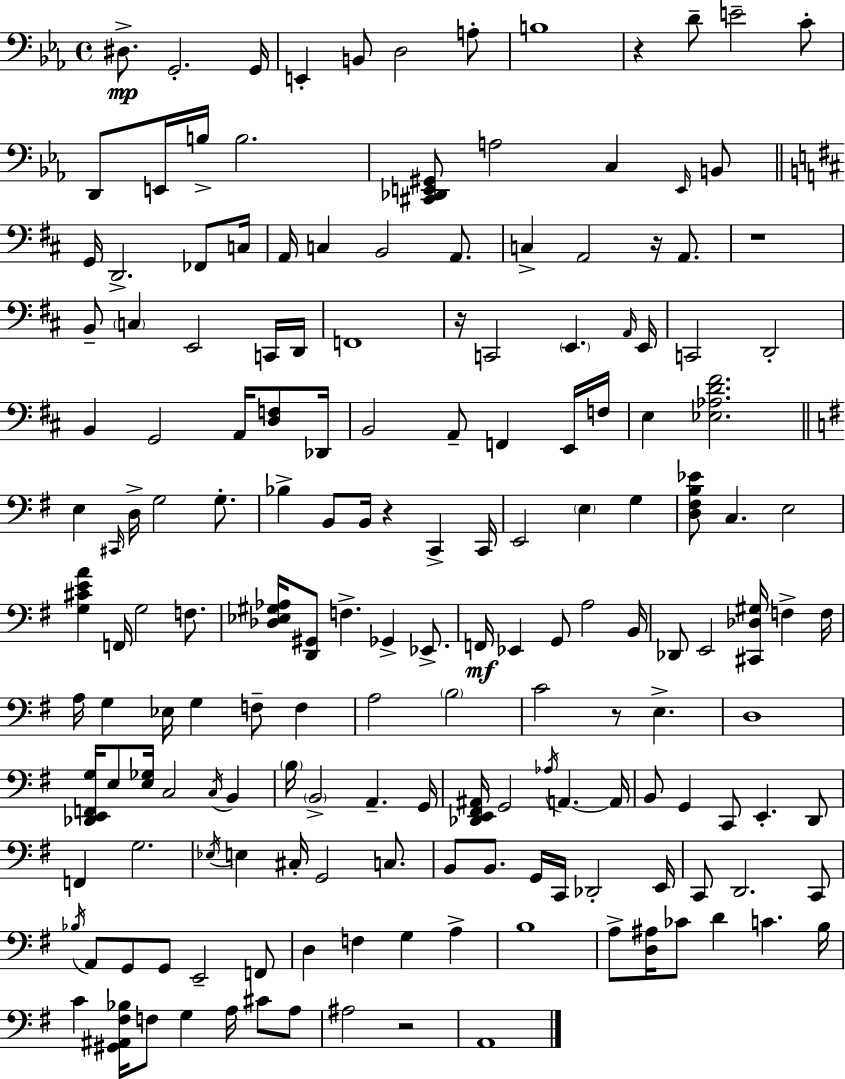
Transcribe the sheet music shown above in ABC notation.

X:1
T:
M:C
L:1/8
K:Eb clef=bass
!mp!!accent!^D,3/2 .G,,6 G,,/2 | .=E,,2 =B,, D,4 .=A, | =B,8 | z2 !tenuto!D !tenuto!=E4 .C |
D,, =E,,/2 !accent!=B,/2 =B,6 | [^C,,_D,,=E,,^G,,] =A,4 =C,2 {=E,,/2} =B,, ||
K:D clef=bass
G,,/2 !accent!D,,6 _F,, =C,/2 | A,,/2 =C,2 B,,4 A,,3/2 | !accent!=C,2 A,,4 z/2 A,,3/2 | z8 |
!tenuto!B,, =C,2 E,,4 =C,,/2 D,,/2 | =F,,8 | z/2 =C,,4 E,,3 {A,,/2} E,,/2 | =C,,4 .D,,4 |
B,,2 G,,4 A,,/2 [D,=F,] _D,,/2 | B,,4 !tenuto!A,, =F,,2 E,,/2 =F,/2 | E,2 [_E,_A,DF]6 ||
K:Em clef=bass
E,2 {^C,,/2} !accent!D,/2 G,4 .G,3/2 | !accent!_B,2 =B,, =B,,/2 z2 !accent!C,,2 C,,/2 | E,,4 E,2 G,2 | [D,F,B,_E] C,3 =E,4 |
[G,^CEA]2 =F,,/2 G,4 =F,3/2 | [_D,_E,^G,_A,]/2 [=D,,^G,,] !accent!=F,3 !accent!_G,,2 !accent!_E,,3/2 | !mf!=F,,/2 _E,,2 G,, A,4 B,,/2 | _D,, E,,4 [^C,,_D,^G,]/2 !accent!=F,2 =F,/2 |
A,/2 G,2 _E,/2 G,2 !tenuto!=F, =F,2 | A,4 B,4 | C4 z !accent!E,3 | D,8 |
[_D,,E,,=F,,G,]/2 E, [E,_G,]/2 C,4 {/C,/2} B,,2 | B,/2 !accent!B,,4 !tenuto!A,,3 G,,/2 | [_D,,E,,F,,^A,,]/2 G,,4 {/_A,/2} =A,,3- =A,,/2 | B,, G,,2 C,, .E,,3 D,, |
=F,,2 G,6 | {/_E,/2} =E,2 .^C,/2 G,,4 =C,3/2 | B,, B,,3/2 G,,/2 C,,/2 ._D,,4 E,,/2 | C,, D,,6 C,, |
{/_B,/2} A,, G,, G,, !tenuto!E,,4 =F,, | D,2 =F,2 G,2 !accent!A,2 | B,8 | !accent!A, [D,^A,]/2 _C D2 =C3 B,/2 |
C2 [^G,,^A,,F,_B,]/2 =F, =G,2 =A,/2 ^C =A, | ^A,4 z4 | A,,8 |]